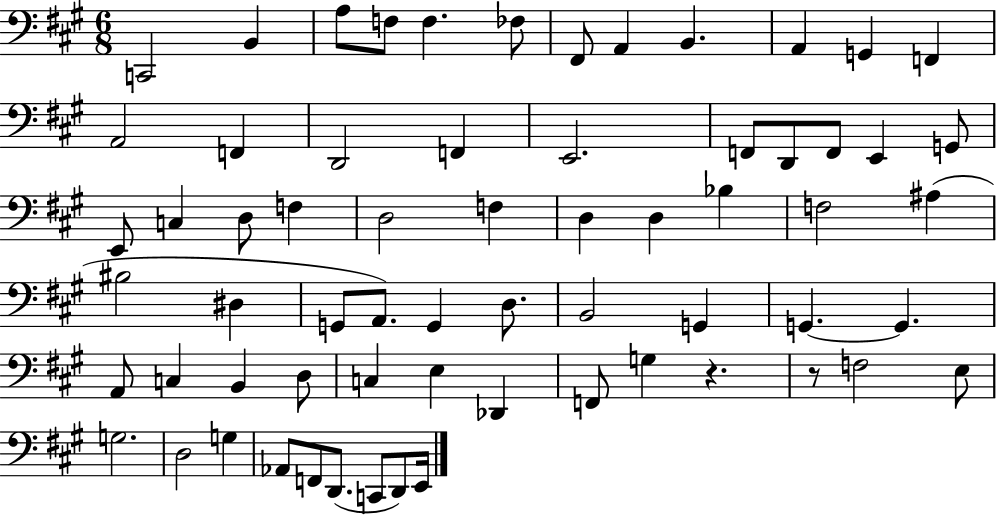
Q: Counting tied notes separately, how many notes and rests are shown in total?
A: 65